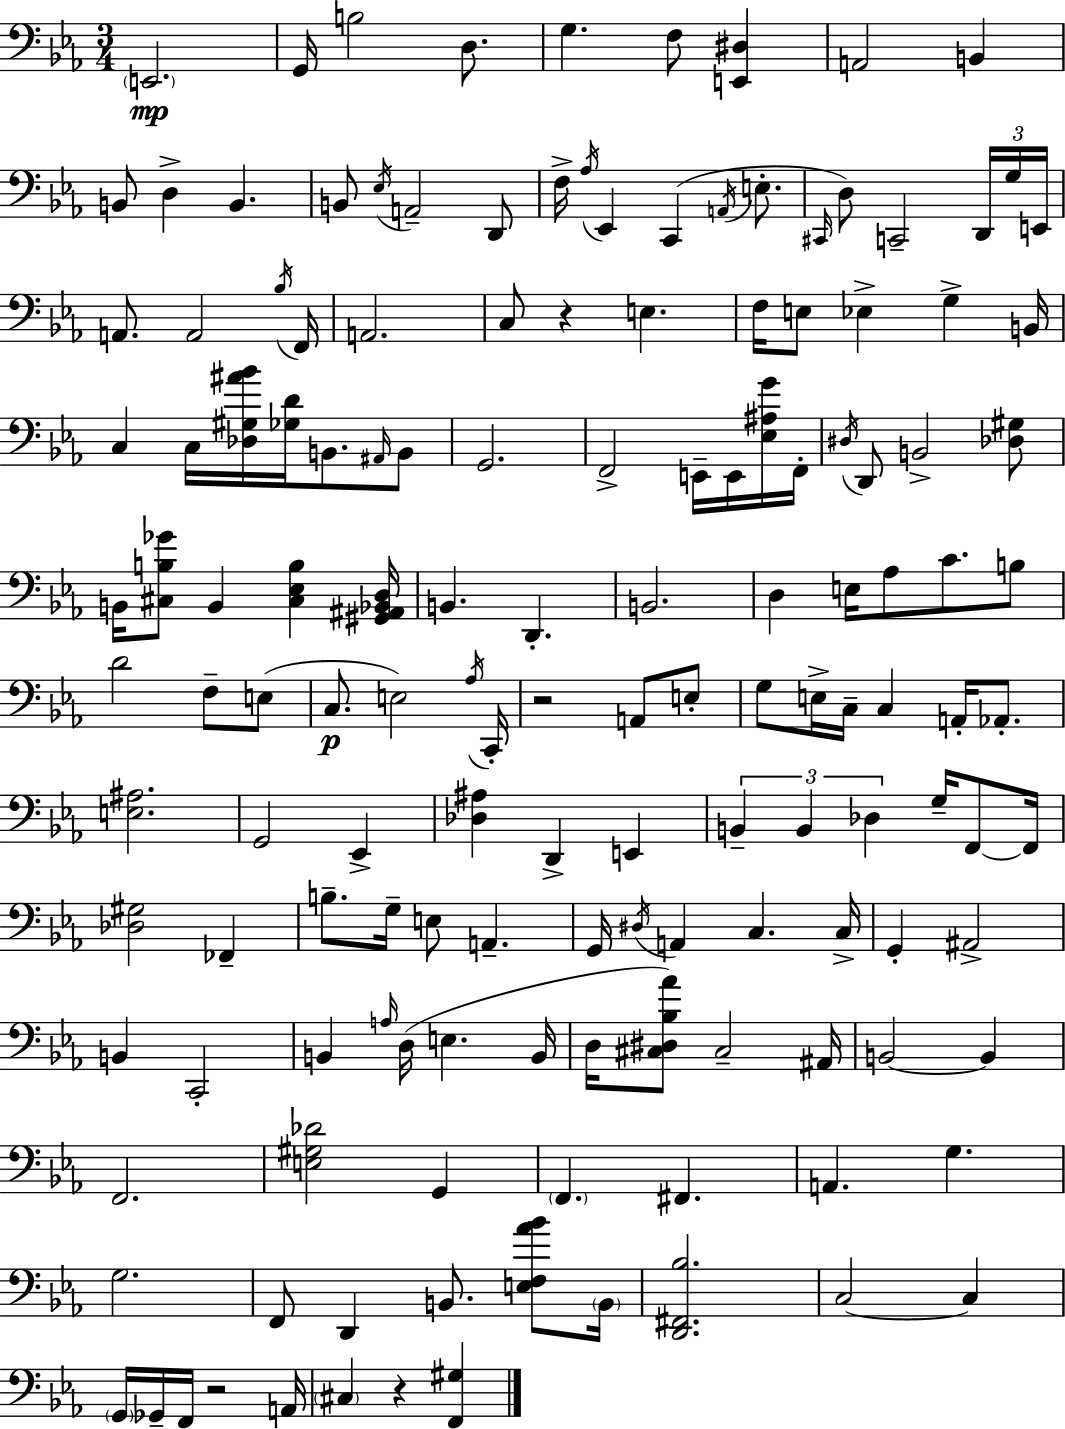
X:1
T:
M:3/4
L:1/8
K:Eb clef=bass
!mp!=E,,6 | G,,/2 =B,4 D,3/2 | G,3 F, [=E,,^D,]2 | =A,,4 =B,,2 |
=B,, !accent!D,2 =B,,3 | =B,, {/E,/2} !tenuto!=A,,4 D,, | !accent!F,/2 {/A,/2} E,,2 (C,,2 {/=A,,/2} .=E,3/2 | {^C,,/2} D,) !tenuto!=C,,4 (3D,,/2 G,/2 =E,,/2 |
=A,,3/2 =A,,4 {/B,/2} F,,/2 | =A,,6 | C, z2 =E,3 | F,/2 =E, !accent!_E,2 !accent!G,2 =B,,/2 |
C,2 C,/2 [_D,^G,^AB]/2 [_G,=D]/2 =B,,3/2 {^A,,/2} =B,, | G,,6 | !accent!F,,4 !tenuto!=E,,/2 =E,,/2 [_E,^A,G]/2 .F,,/2 | {/^D,/2} =D,, !accent!=B,,4 [_D,^G,] |
=B,,/2 [^C,=B,_G] =B,,2 [^C,E,=B,]2 [^G,,^A,,_B,,D,]/2 | =B,,3 .D,,3 | =B,,6 | D,2 =E,/2 A, C3/2 =B, |
D4 !tenuto!F, (=E, | !p!C,3/2 =E,4) {/A,/2} .C,,/2 | z4 =A,, .=E, | G, !accent!=E,/2 !tenuto!C,/2 C,2 .=A,,/2 ._A,,3/2 |
[=E,^A,]6 | G,,4 !accent!E,,2 | [_D,^A,]2 !accent!=D,,2 =E,,2 | (3!tenuto!=B,,2 =B,,2 _D,2 !tenuto!G,/2 F,,- F,,/2 |
[_D,^G,]4 !tenuto!_F,,2 | !tenuto!=B,3/2 !tenuto!G,/2 =E, !tenuto!=A,,3 | G,,/2 {/^D,/2} =A,,2 C,3 !accent!C,/2 | .G,,2 !accent!^A,,4 |
=B,,2 .C,,4 | =B,,2 {=A,/2} (D,/2 =E,3 =B,,/2 | D,/2 [^C,^D,B,A]) !tenuto!^C,4 ^A,,/2 | =B,,4- =B,,2 |
F,,6 | [=E,^G,_D]4 =G,,2 | F,,3 ^F,,3 | =A,,3 G,3 |
G,6 | F,, D,,2 =B,,3/2 [=E,F,A_B] =B,,/2 | [D,,^F,,B,]6 | C,4- C,2 |
G,,/2 !tenuto!_G,,/2 F,,/2 z4 =A,,/2 | ^C,2 z2 [F,,^G,]2 |]